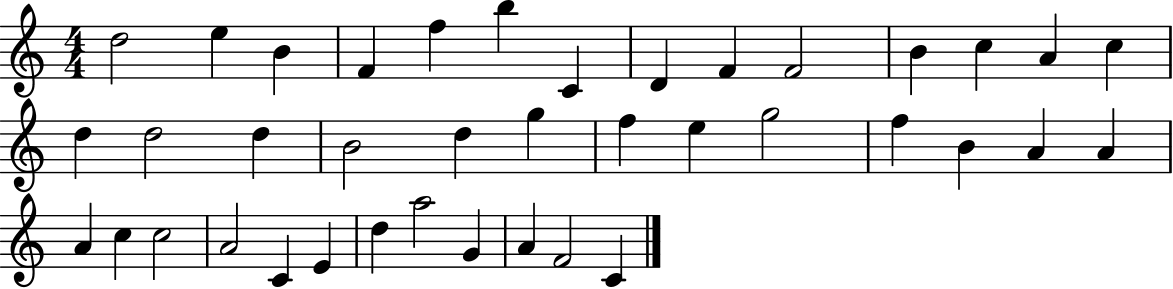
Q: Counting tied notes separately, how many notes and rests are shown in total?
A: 39